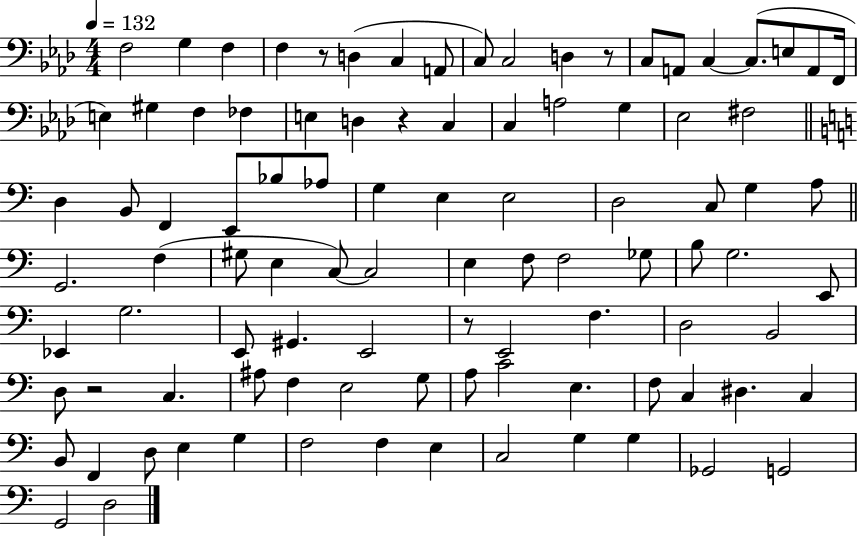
X:1
T:
M:4/4
L:1/8
Q:1/4=132
K:Ab clef=bass
F,4 G,2 F,2 | F,2 z (=D,2 C,2 =A,, | C,) C,4 =D,2 z | C, =A,, C,2- (C,3/2 =E, =A,, F,,/2 |
=E,2) ^G,2 F,2 _F,2 | =E,2 =D,2 z2 C,2 | C,2 =A,4 G,2 | E,4 ^F,4 ||
K:C clef=bass
D,2 B,, F,,2 E,, _B, _A, | G,2 E,2 E,4 | D,4 C, G,2 A, ||
K:C clef=bass
G,,6 (F,2 | ^G, E,2 C,-) C,4 | E,2 F, F,4 _G, | B, G,6 E,, |
_E,,2 G,6 | E,, ^G,,3 E,,4 | z E,,4 F,3 | D,4 B,,4 |
D, z4 C,3 | ^A, F,2 E,4 G, | A, C4 E,3 | F, C,2 ^D,3 C,2 |
B,, F,,2 D, E,2 G,2 | F,4 F,2 E,2 | C,4 G,2 G,2 | _G,,4 =G,,4 |
G,,4 D,4 |]